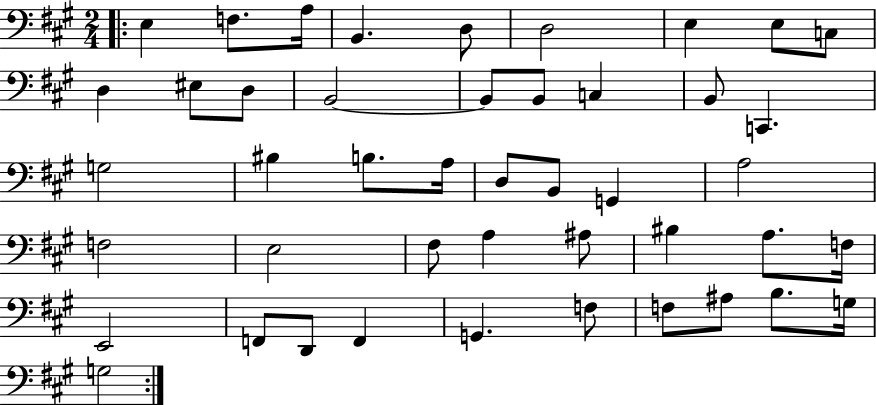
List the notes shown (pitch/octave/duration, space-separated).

E3/q F3/e. A3/s B2/q. D3/e D3/h E3/q E3/e C3/e D3/q E#3/e D3/e B2/h B2/e B2/e C3/q B2/e C2/q. G3/h B#3/q B3/e. A3/s D3/e B2/e G2/q A3/h F3/h E3/h F#3/e A3/q A#3/e B#3/q A3/e. F3/s E2/h F2/e D2/e F2/q G2/q. F3/e F3/e A#3/e B3/e. G3/s G3/h